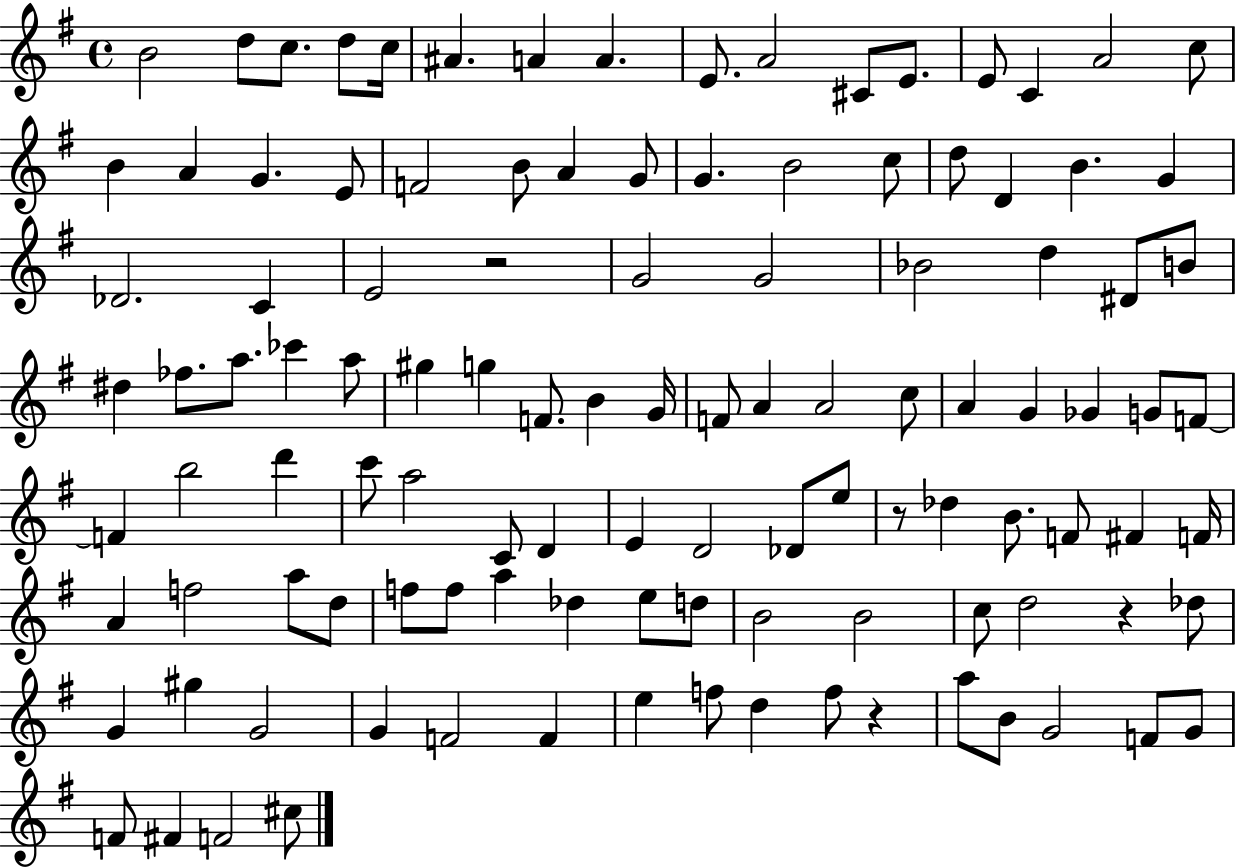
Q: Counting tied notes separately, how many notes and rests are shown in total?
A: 113